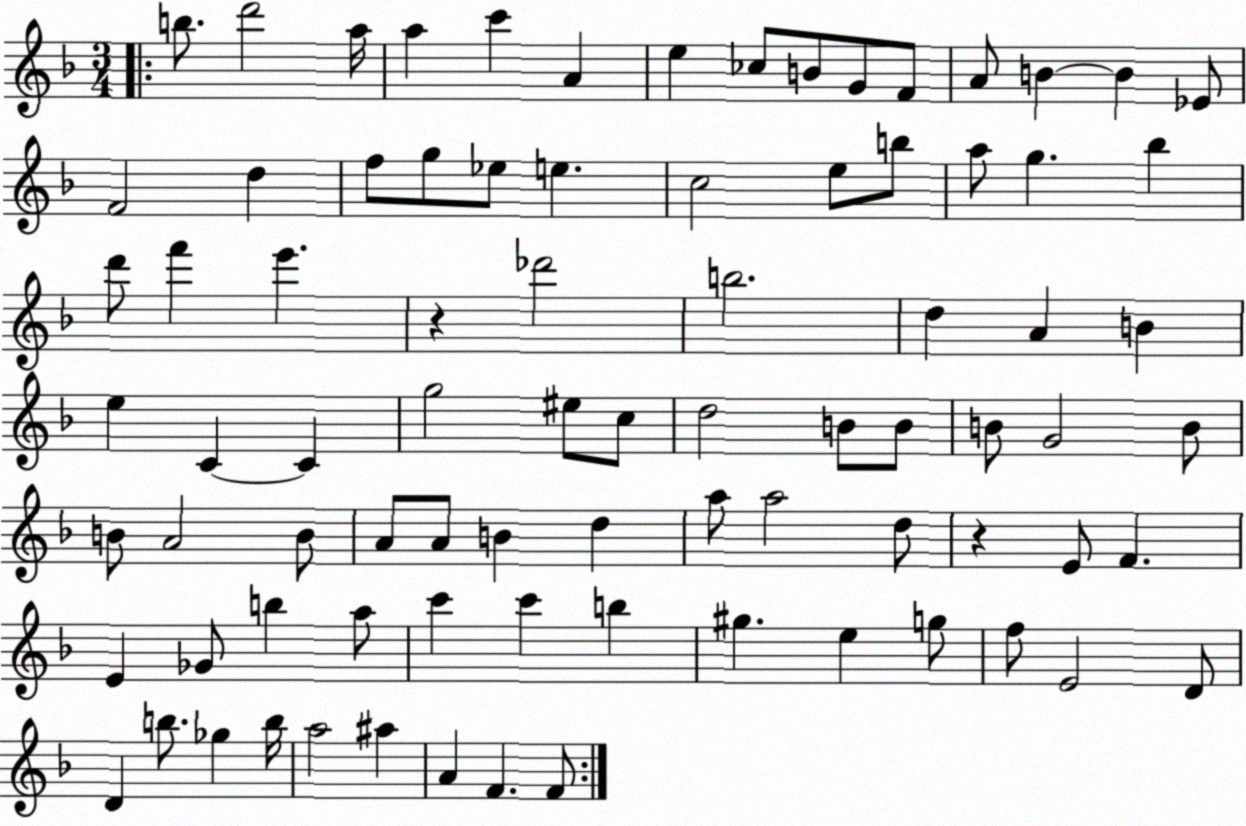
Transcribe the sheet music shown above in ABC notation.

X:1
T:
M:3/4
L:1/8
K:F
|: =b3/2 d'4 a/2 | a2 c'2 A2 | e2 _c =B G F | A =B2- =B2 _E |
F4 d2 | f g _e =e3 | c4 e =b | a g3 b2 |
d' f'2 e'3 | z2 _d'4 | =b6 | d2 A2 =B2 |
e2 C2- C2 | g4 ^e c | d4 =B =B | =B G4 =B |
=B A4 =B | A A =B2 d2 | a a4 d | z2 E F3 |
E2 _G =b2 a | c'2 c'2 =b2 | ^g3 e2 =g | f E4 D |
D2 =b3/2 _g2 =b/2 | a4 ^a2 | A2 F3 F :|